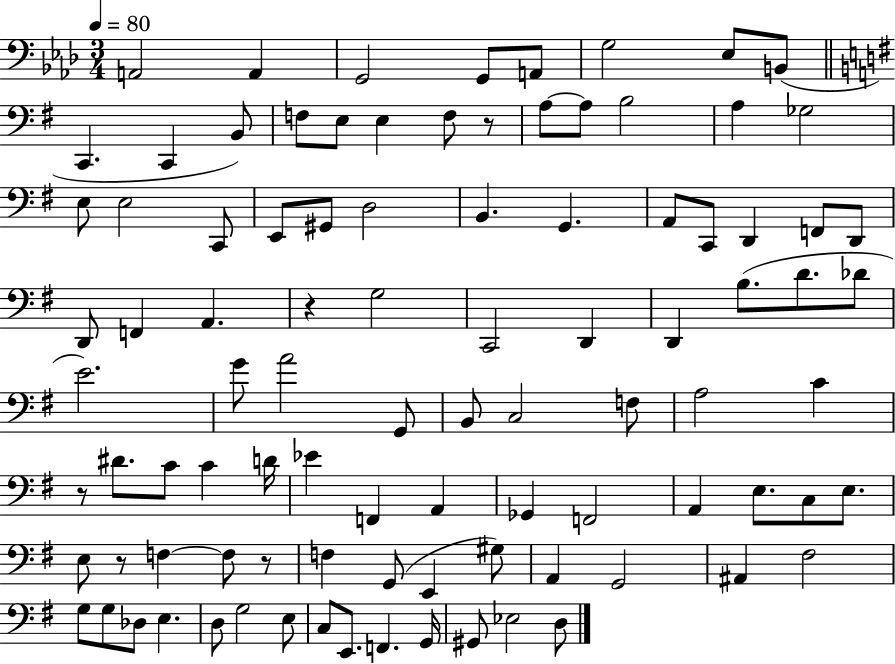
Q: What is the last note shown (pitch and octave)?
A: D3